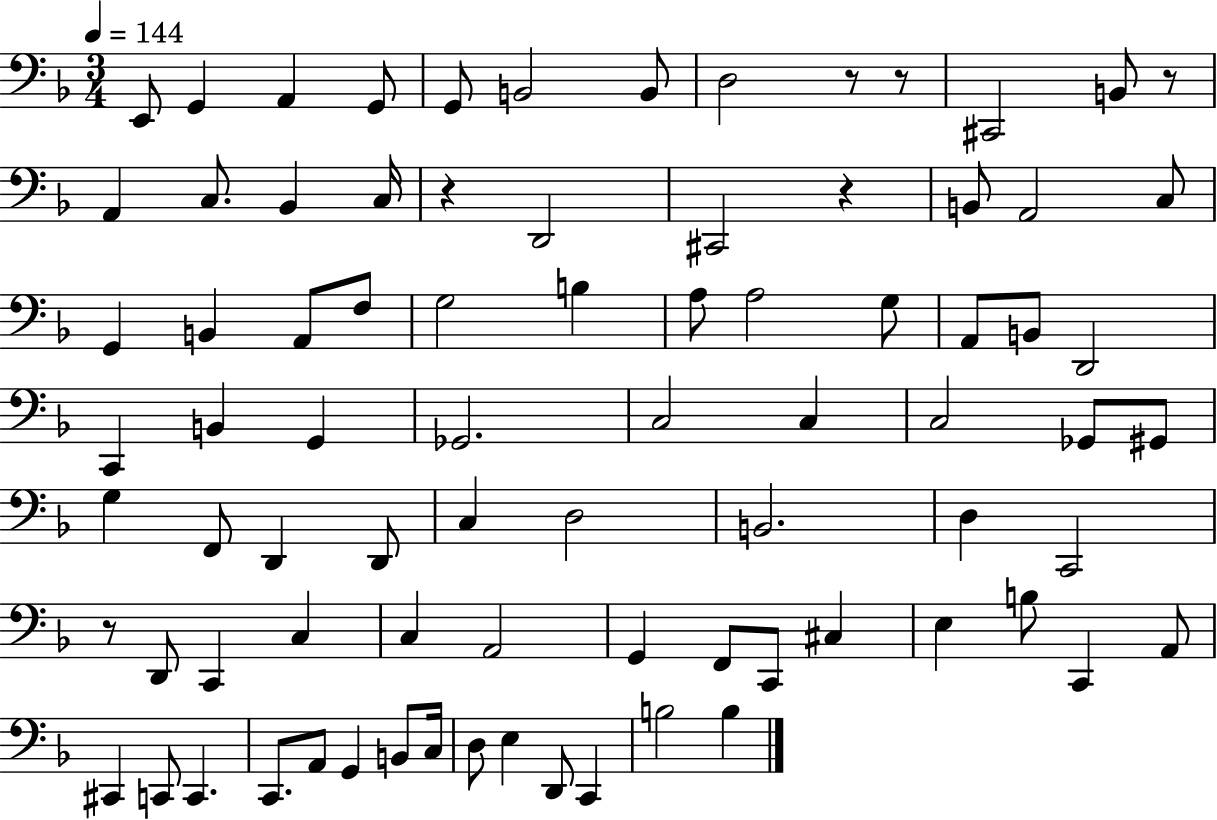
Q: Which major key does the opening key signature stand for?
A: F major